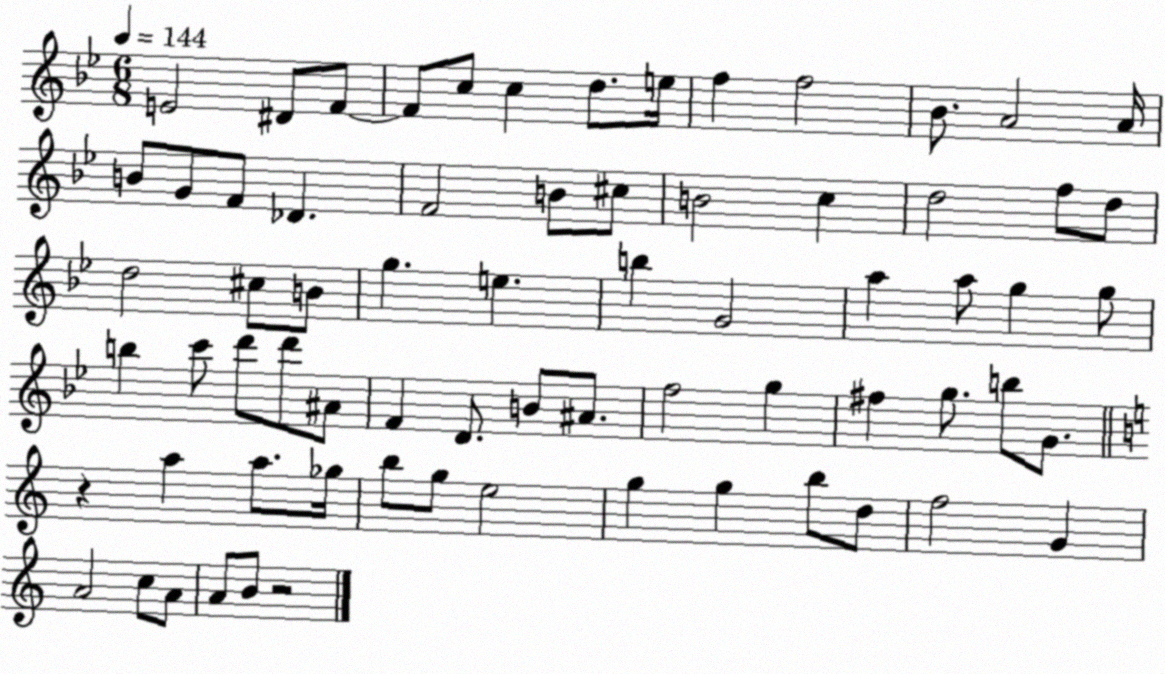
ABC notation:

X:1
T:
M:6/8
L:1/8
Q:1/4=144
K:Bb
=E4 ^D F- | F c c2 d3/2 =e/2 | f2 f4 | B3/2 A4 A/2 |
=B G F _D3 | F4 =B ^c | =B4 c2 | d4 f d |
d4 ^c =B | g3 =e3 | =b2 G4 | a2 a g2 g |
=b2 c' d' d' ^A | F2 D3/2 =B ^A3/2 | f4 g2 | ^f2 g3/2 =b G3/2 ||
K:C
z2 a2 a3/2 _g/2 | b g e4 | g2 g2 b d | f4 G2 |
A4 c A | A B z4 |]